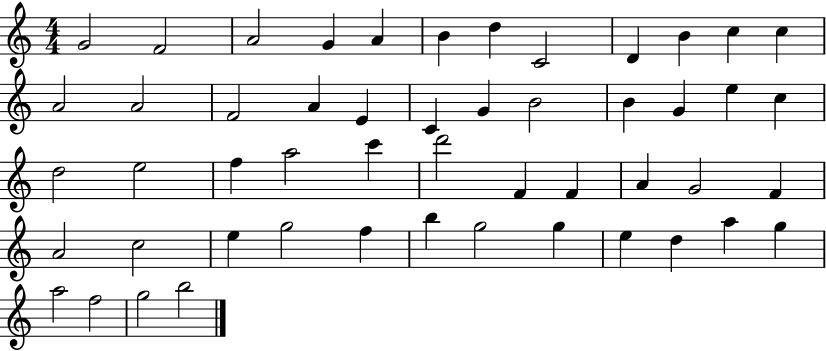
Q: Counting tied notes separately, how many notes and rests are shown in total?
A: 51